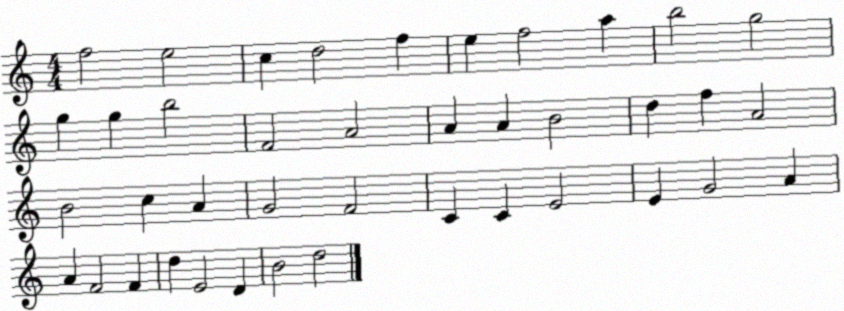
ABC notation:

X:1
T:
M:4/4
L:1/8
K:C
f4 e4 | c2 d4 f2 | e2 f4 a2 | b4 g4 |
g2 g2 b4 | F4 A4 | A2 A2 B4 | d2 f2 A4 |
B4 c2 A2 | G4 F4 | C2 C2 E4 | E2 G4 A2 |
A2 F4 F2 | d2 E4 D2 | B4 d4 |]